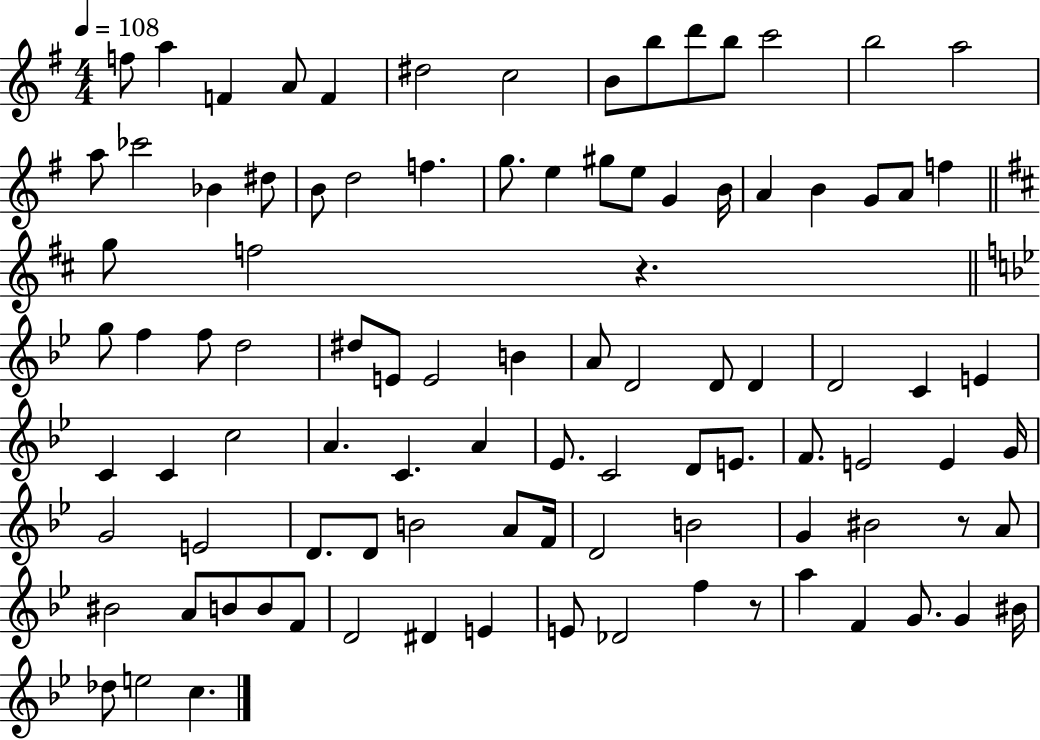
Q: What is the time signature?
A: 4/4